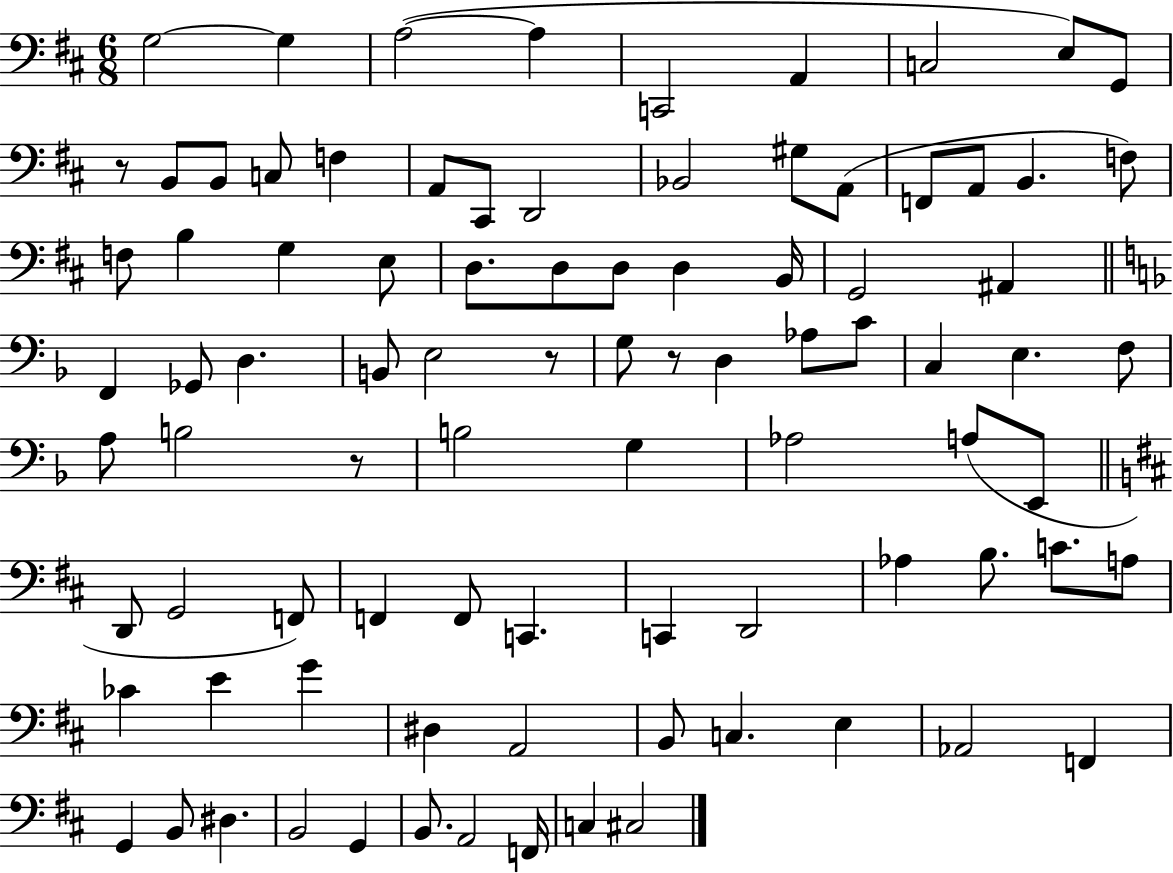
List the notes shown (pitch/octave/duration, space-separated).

G3/h G3/q A3/h A3/q C2/h A2/q C3/h E3/e G2/e R/e B2/e B2/e C3/e F3/q A2/e C#2/e D2/h Bb2/h G#3/e A2/e F2/e A2/e B2/q. F3/e F3/e B3/q G3/q E3/e D3/e. D3/e D3/e D3/q B2/s G2/h A#2/q F2/q Gb2/e D3/q. B2/e E3/h R/e G3/e R/e D3/q Ab3/e C4/e C3/q E3/q. F3/e A3/e B3/h R/e B3/h G3/q Ab3/h A3/e E2/e D2/e G2/h F2/e F2/q F2/e C2/q. C2/q D2/h Ab3/q B3/e. C4/e. A3/e Cb4/q E4/q G4/q D#3/q A2/h B2/e C3/q. E3/q Ab2/h F2/q G2/q B2/e D#3/q. B2/h G2/q B2/e. A2/h F2/s C3/q C#3/h